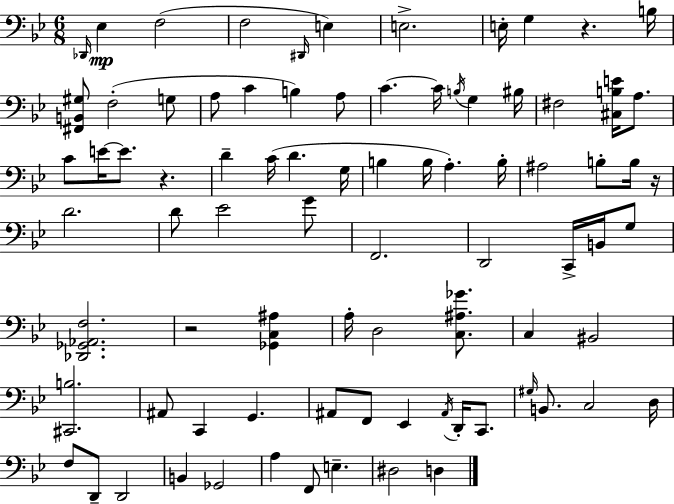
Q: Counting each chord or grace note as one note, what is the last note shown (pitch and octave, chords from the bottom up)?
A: D3